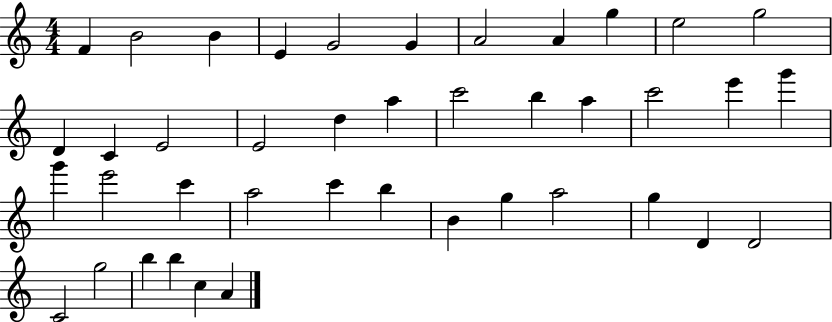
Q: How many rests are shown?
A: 0